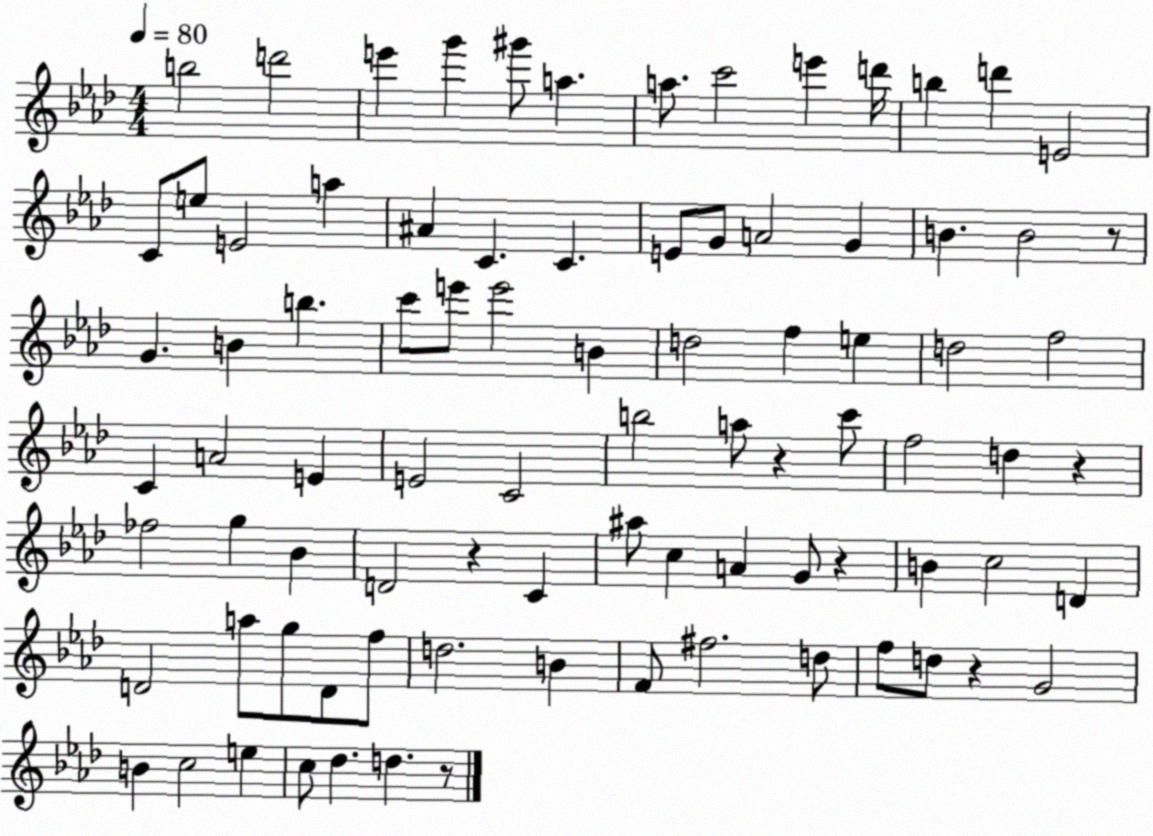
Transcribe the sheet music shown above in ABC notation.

X:1
T:
M:4/4
L:1/8
Q:1/4=80
K:Ab
=b4 =d'4 | =e'2 g'2 ^g' =a3 | =a3/2 c'4 =e'2 =d'/2 | =b2 =d'2 =E4 |
C =e =E4 =a2 | ^A2 C3 C3 | =E G =A4 G2 | =B3 =B4 z |
G3 =B2 =b3 | c' =e' =e'4 =B2 | =d4 f2 =e2 | =d4 f4 |
C2 =A4 =E2 | =E4 C4 | =b4 =a z2 c' | f4 =d2 z2 |
_f4 g2 B2 | =D4 z2 C2 | ^a c2 =A2 G z2 | =B2 c4 =D2 |
=D4 =a g =D f | =d6 =B2 | F ^f6 =d | f =d z2 G4 |
=B2 c4 =e2 | c d3 =d3 z |]